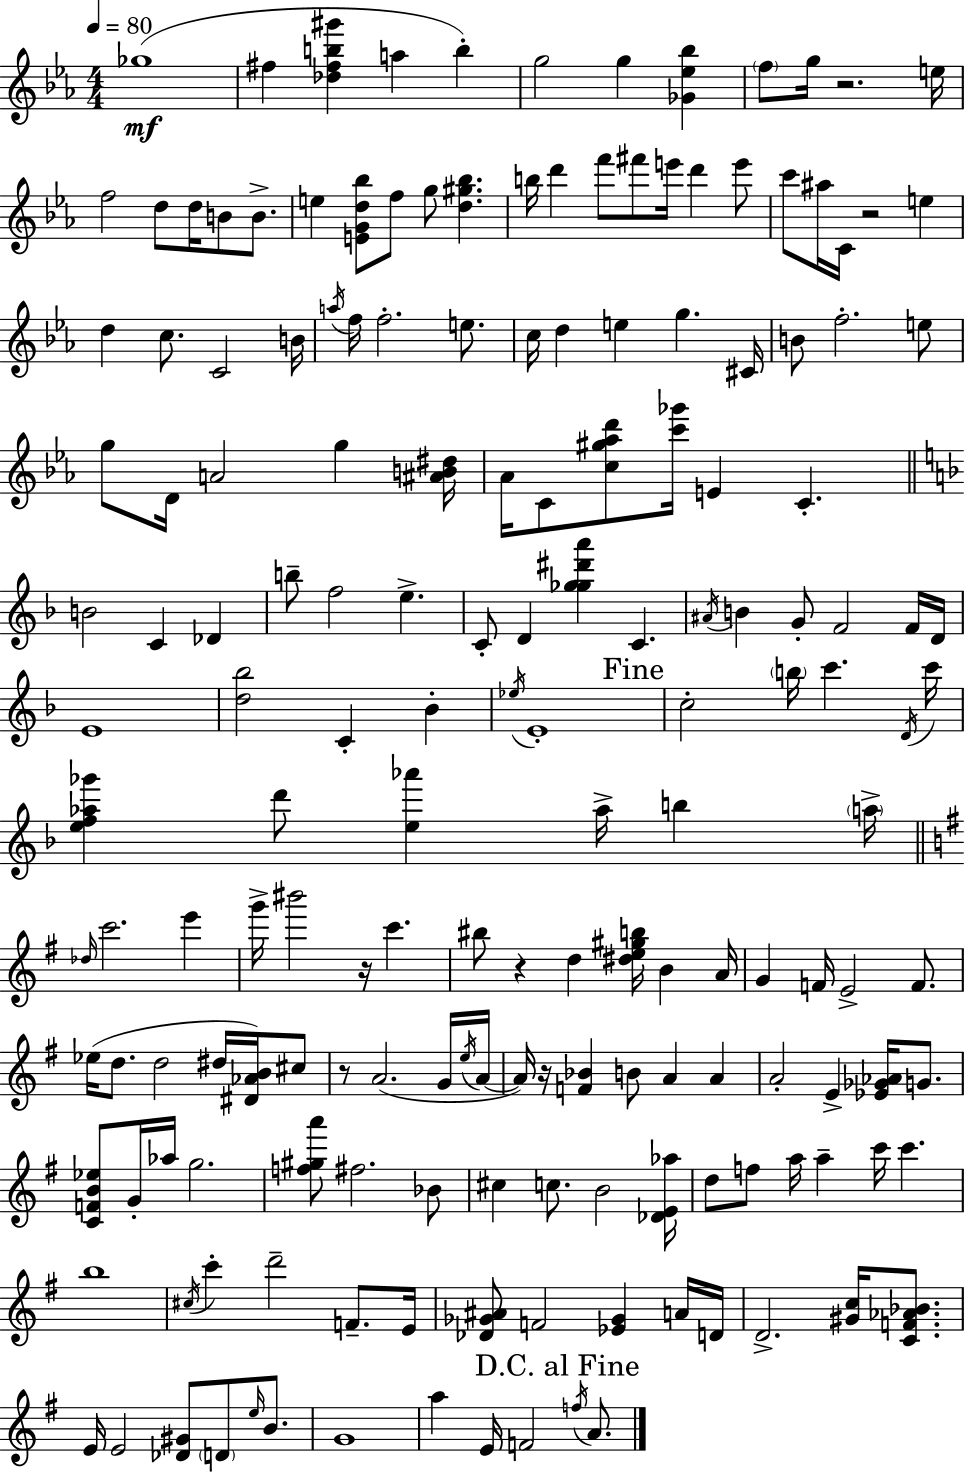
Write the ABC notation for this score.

X:1
T:
M:4/4
L:1/8
Q:1/4=80
K:Eb
(!mf!_g8 | ^f2 [_d^f=b^g']2 =a2 .=b2) | g4 g2 [_Geb]2 | f g/2 z6 =e/2 |
f4 d d/2 =B !accent!=B3/2 | =e2 [=EGdb] f g [d^gb]3 | =b/2 d'2 f' ^f' =e'/2 d'2 =e' | c' ^a/2 C/2 z4 =e2 |
d2 c3/2 C4 =B/2 | {/=a/2} f/2 .f6 =e3/2 | c/2 d2 =e2 g3 ^C/2 | =B .f6 =e |
g D/2 =A4 g2 [^A=B^d]/2 | A/2 C [c^gad'] [c'_g']/2 =E2 .C3 ||
K:F
=B4 C2 _D2 | !tenuto!=b f4 !accent!e3 | .C D2 [_g_g^d'a']2 C3 | {/^A/2} =B2 .G F4 F/2 D/2 |
E8 | [db]4 .C2 .B2 | {/_e/2} .=E8 "^Fine"| .c4 =b/2 c'3 {/D/2} c'/2 |
[ef_a_g']2 d' [e_a']2 !accent!_a/2 =b2 !accent!=a/2 ||
K:G
{_d/2} c'6 e'2 | !accent!g'/2 ^b'4 z/2 c'3 | ^b z2 d2 [^de^g=b]/2 =B2 A/2 | G2 =F/2 !accent!E4 =F3/2 |
(_e/2 d3/2 d4 ^d/2 [^D_AB]/2) ^c | z (A6 G/2 {/e/2} A/2- | A/2) z/2 [=F_B]2 =B A2 A2 | .A4 !accent!E2 [_E_G_A]/2 =G3/2 |
[C=FB_e] .G/2 _a/2 g6 | [=f^ga'] ^f6 _B | ^c2 =c3/2 B4 [_DE_a]/2 | d =f a/2 !tenuto!a2 c'/2 c'3 |
b8 | {/^c/2} .=c'2 !tenuto!d'4 !tenuto!=F3/2 E/2 | [_D_G^A] =F4 [_E_G]2 =A/2 =D/2 | !accent!D6 [^Gc]/2 [C=F_A_B]3/2 |
E/2 E4 [_D^G] =D {e/2} B3/2 | G8 | a2 E/2 =F4 {/=f/2} A3/2 "^D.C. al Fine"|]